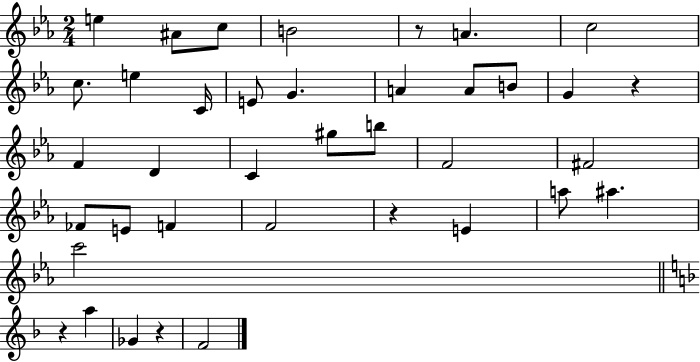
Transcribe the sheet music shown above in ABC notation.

X:1
T:
M:2/4
L:1/8
K:Eb
=e2 ^A c | =B4 | z =A3 | c4 |
c3/2 =e2 C/2 | =E G3 | =A2 =A =B | G2 z2 |
F2 D2 | C2 ^g =b | F4 | ^F4 |
_F =E =F2 | F4 | z2 =E2 | =a ^a3 |
c'4 ||
K:F
z2 a2 | _G2 z2 | F4 |]